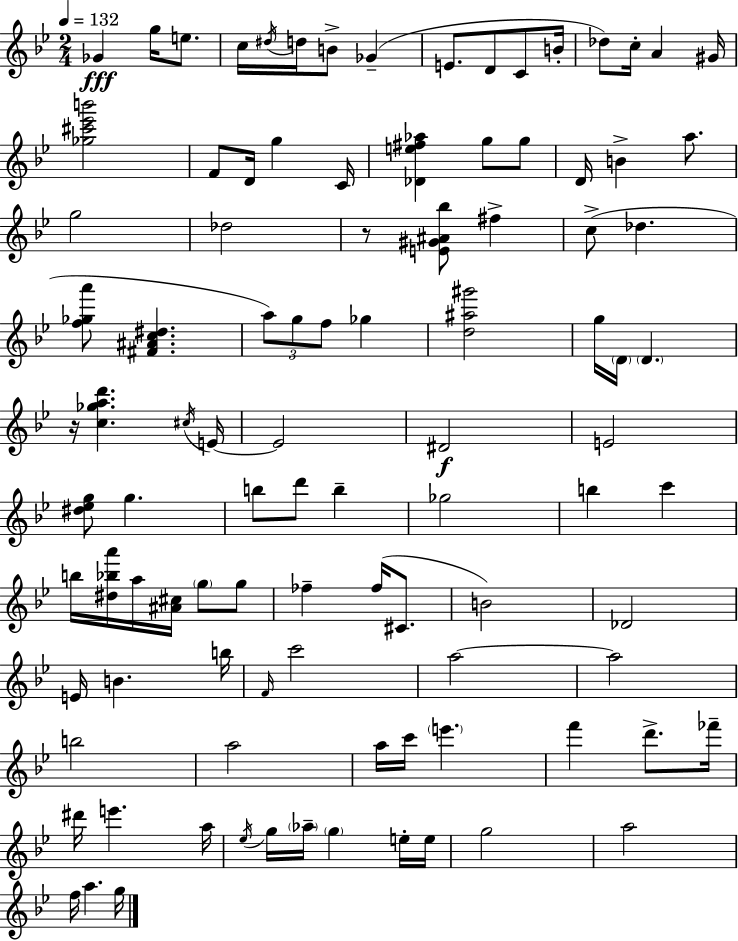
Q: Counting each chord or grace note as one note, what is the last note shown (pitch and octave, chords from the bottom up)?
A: G5